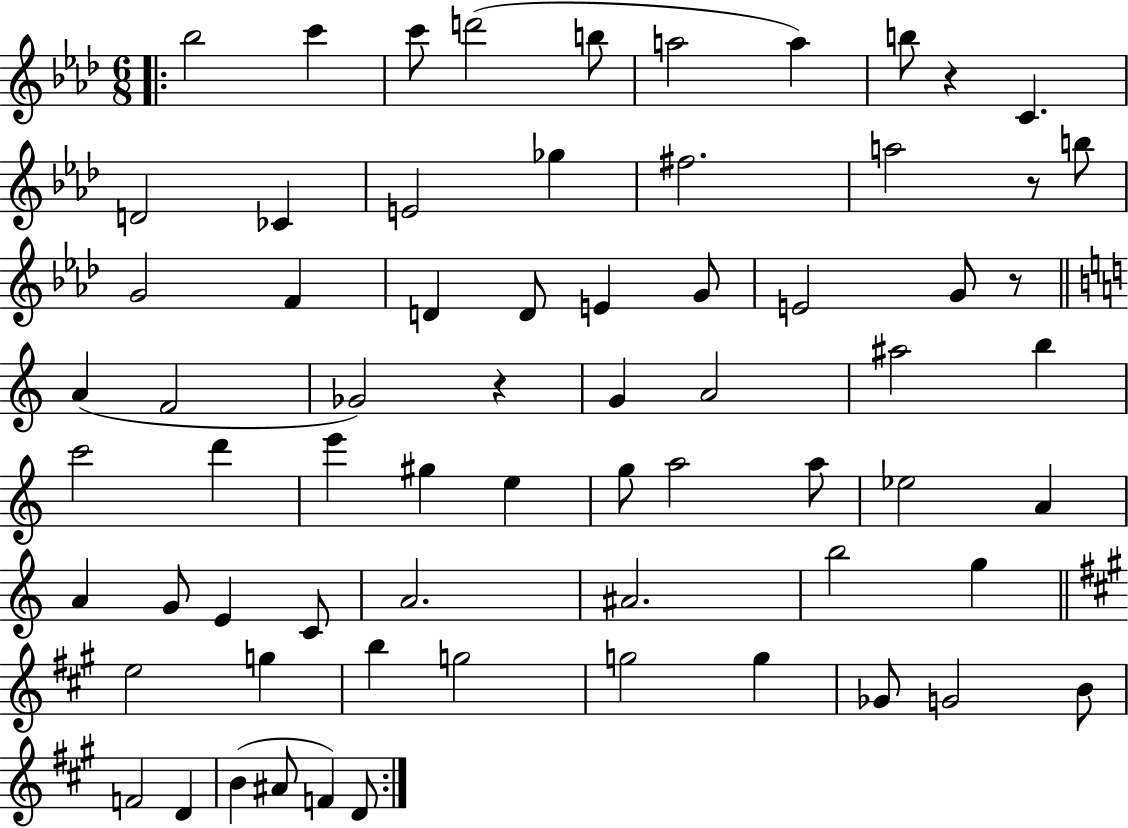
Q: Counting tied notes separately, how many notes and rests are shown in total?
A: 68